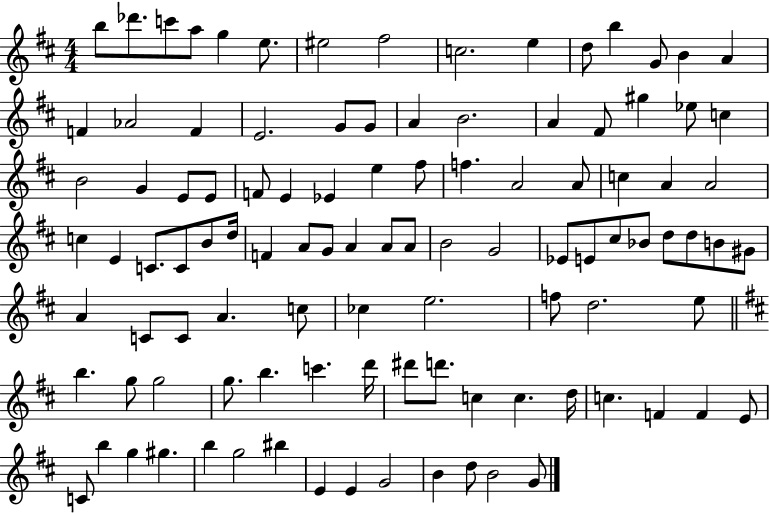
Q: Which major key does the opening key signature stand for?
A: D major